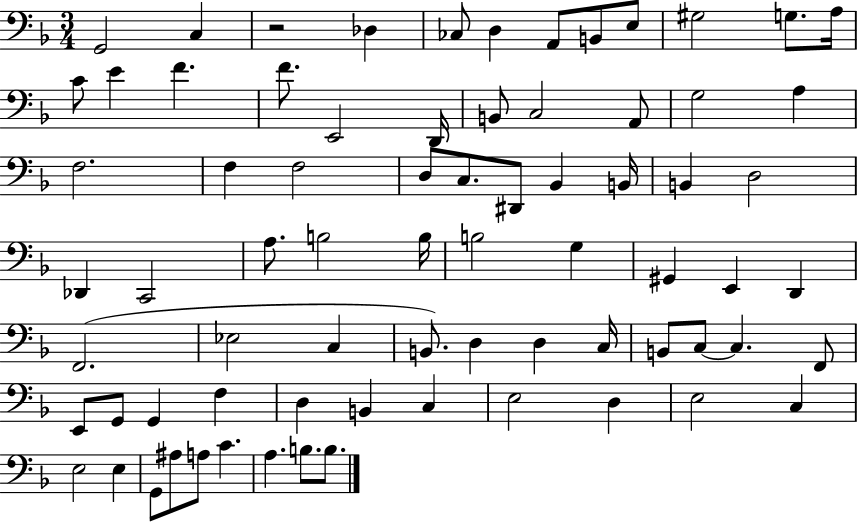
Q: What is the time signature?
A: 3/4